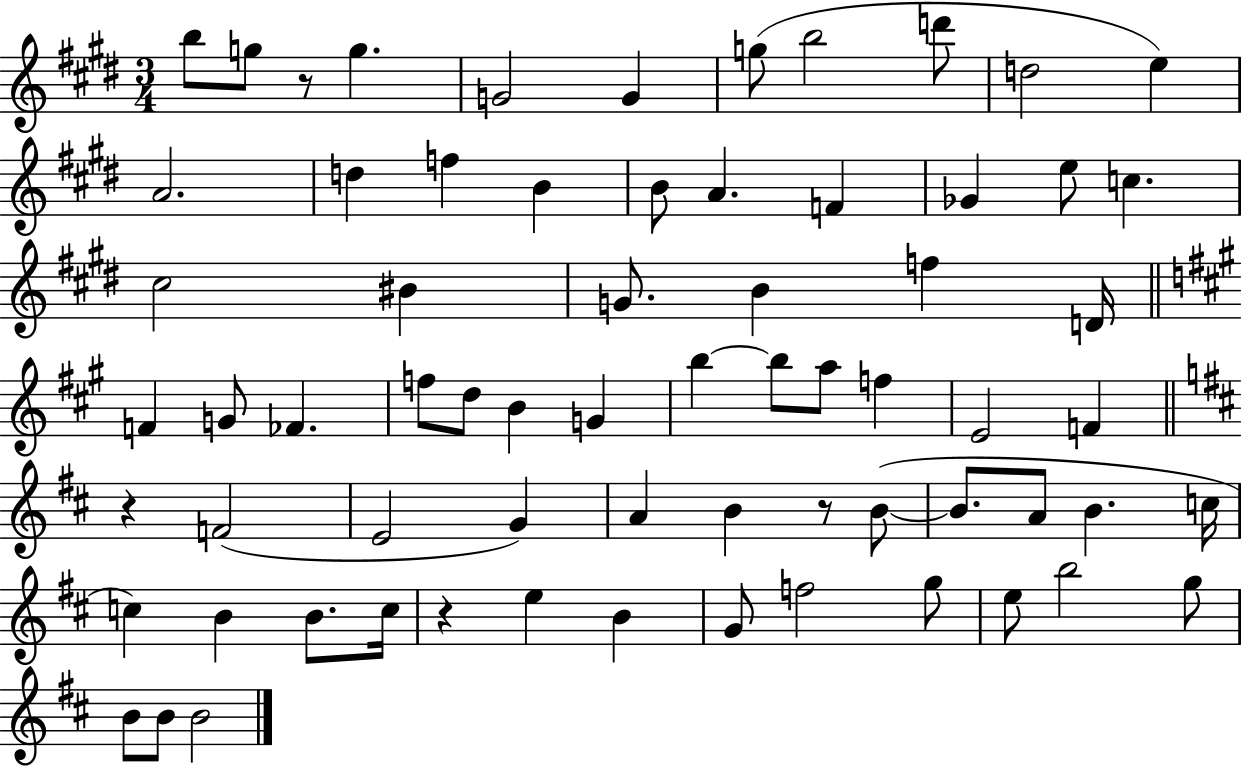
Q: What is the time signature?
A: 3/4